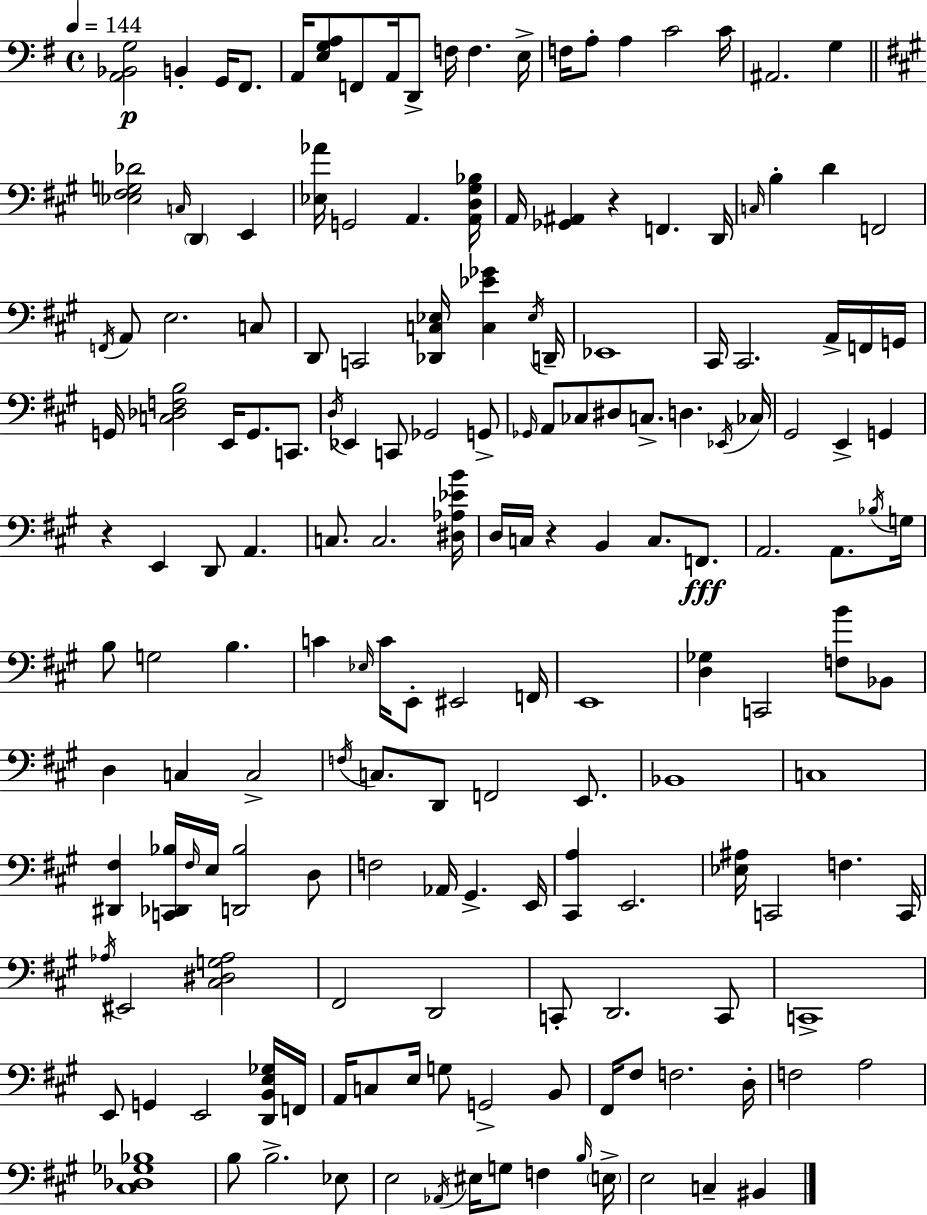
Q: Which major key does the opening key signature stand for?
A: G major